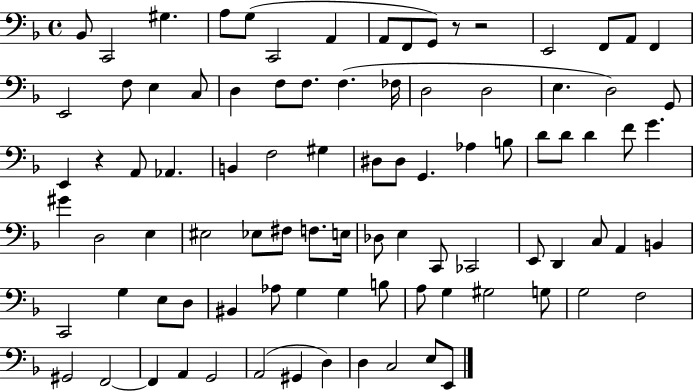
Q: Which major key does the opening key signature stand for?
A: F major